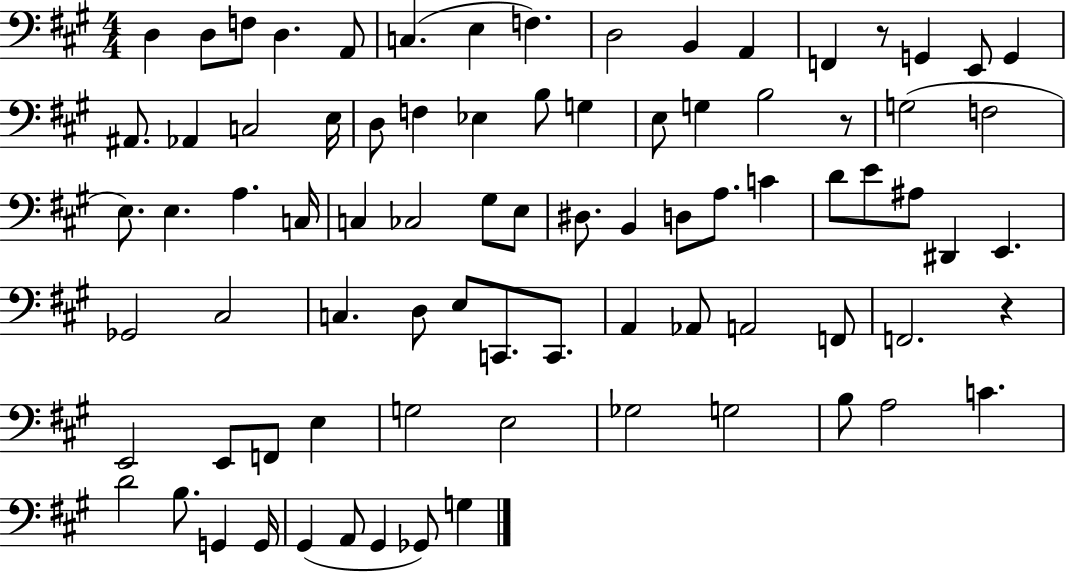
{
  \clef bass
  \numericTimeSignature
  \time 4/4
  \key a \major
  d4 d8 f8 d4. a,8 | c4.( e4 f4.) | d2 b,4 a,4 | f,4 r8 g,4 e,8 g,4 | \break ais,8. aes,4 c2 e16 | d8 f4 ees4 b8 g4 | e8 g4 b2 r8 | g2( f2 | \break e8.) e4. a4. c16 | c4 ces2 gis8 e8 | dis8. b,4 d8 a8. c'4 | d'8 e'8 ais8 dis,4 e,4. | \break ges,2 cis2 | c4. d8 e8 c,8. c,8. | a,4 aes,8 a,2 f,8 | f,2. r4 | \break e,2 e,8 f,8 e4 | g2 e2 | ges2 g2 | b8 a2 c'4. | \break d'2 b8. g,4 g,16 | gis,4( a,8 gis,4 ges,8) g4 | \bar "|."
}